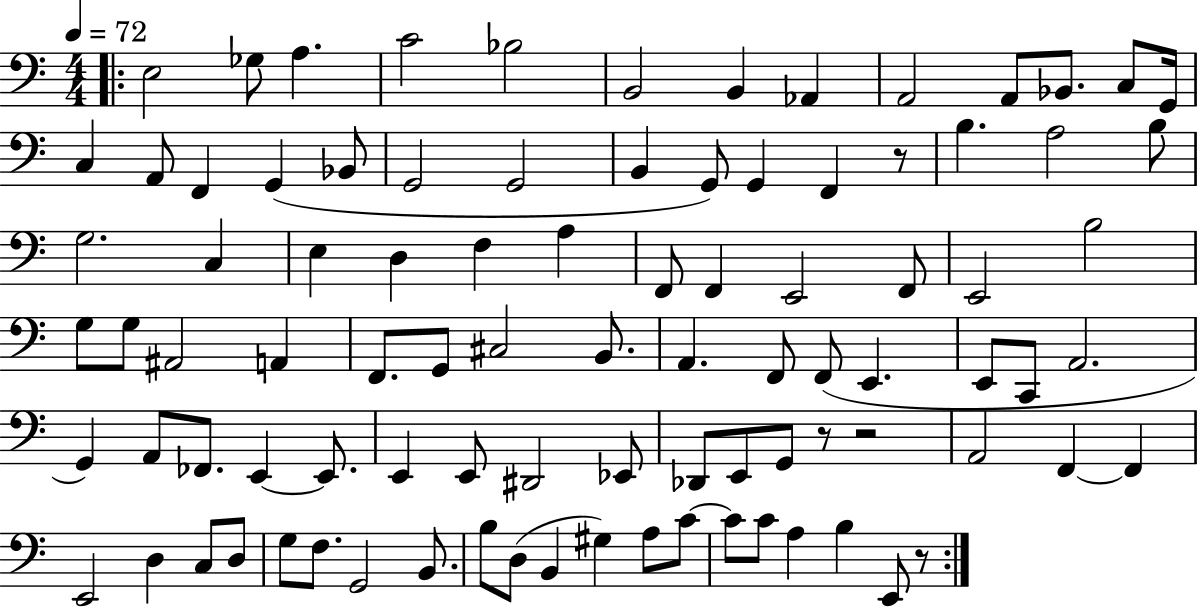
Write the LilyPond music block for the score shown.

{
  \clef bass
  \numericTimeSignature
  \time 4/4
  \key c \major
  \tempo 4 = 72
  \repeat volta 2 { \bar ".|:" e2 ges8 a4. | c'2 bes2 | b,2 b,4 aes,4 | a,2 a,8 bes,8. c8 g,16 | \break c4 a,8 f,4 g,4( bes,8 | g,2 g,2 | b,4 g,8) g,4 f,4 r8 | b4. a2 b8 | \break g2. c4 | e4 d4 f4 a4 | f,8 f,4 e,2 f,8 | e,2 b2 | \break g8 g8 ais,2 a,4 | f,8. g,8 cis2 b,8. | a,4. f,8 f,8( e,4. | e,8 c,8 a,2. | \break g,4) a,8 fes,8. e,4~ e,8. | e,4 e,8 dis,2 ees,8 | des,8 e,8 g,8 r8 r2 | a,2 f,4~ f,4 | \break e,2 d4 c8 d8 | g8 f8. g,2 b,8. | b8 d8( b,4 gis4) a8 c'8~ | c'8 c'8 a4 b4 e,8 r8 | \break }
}